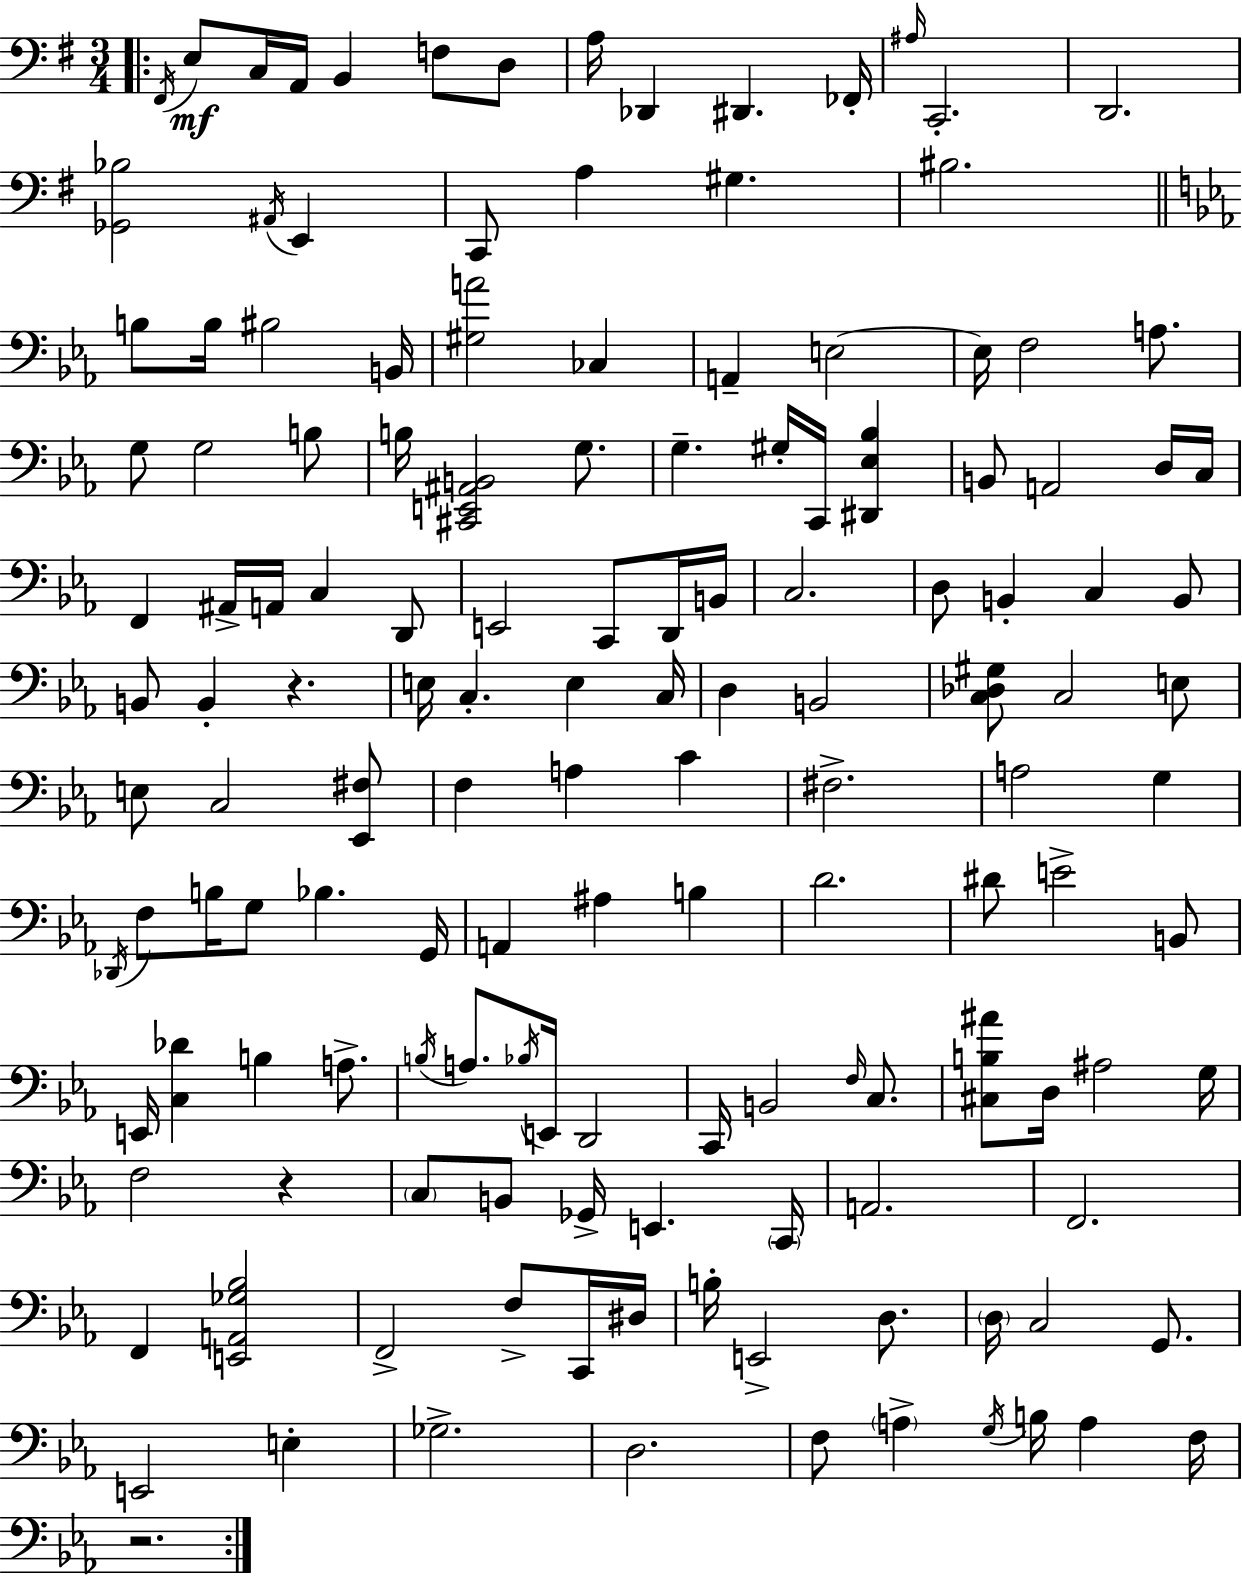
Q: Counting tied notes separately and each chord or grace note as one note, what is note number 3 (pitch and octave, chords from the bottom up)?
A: C3